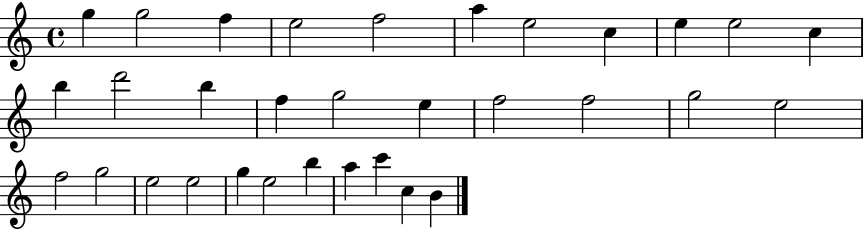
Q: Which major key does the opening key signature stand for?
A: C major